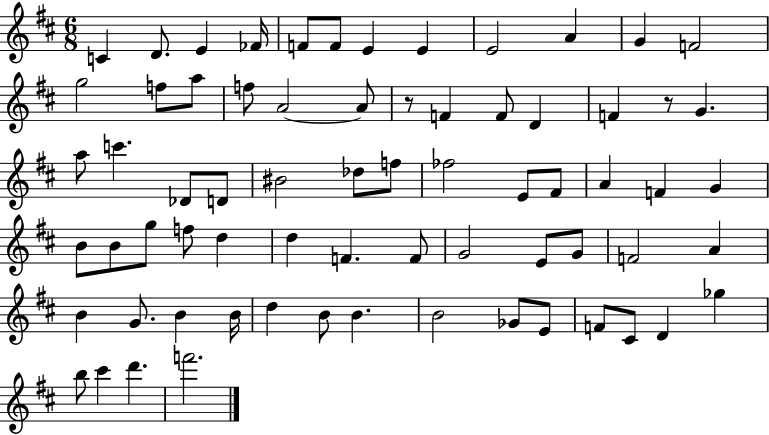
C4/q D4/e. E4/q Fb4/s F4/e F4/e E4/q E4/q E4/h A4/q G4/q F4/h G5/h F5/e A5/e F5/e A4/h A4/e R/e F4/q F4/e D4/q F4/q R/e G4/q. A5/e C6/q. Db4/e D4/e B#4/h Db5/e F5/e Fb5/h E4/e F#4/e A4/q F4/q G4/q B4/e B4/e G5/e F5/e D5/q D5/q F4/q. F4/e G4/h E4/e G4/e F4/h A4/q B4/q G4/e. B4/q B4/s D5/q B4/e B4/q. B4/h Gb4/e E4/e F4/e C#4/e D4/q Gb5/q B5/e C#6/q D6/q. F6/h.